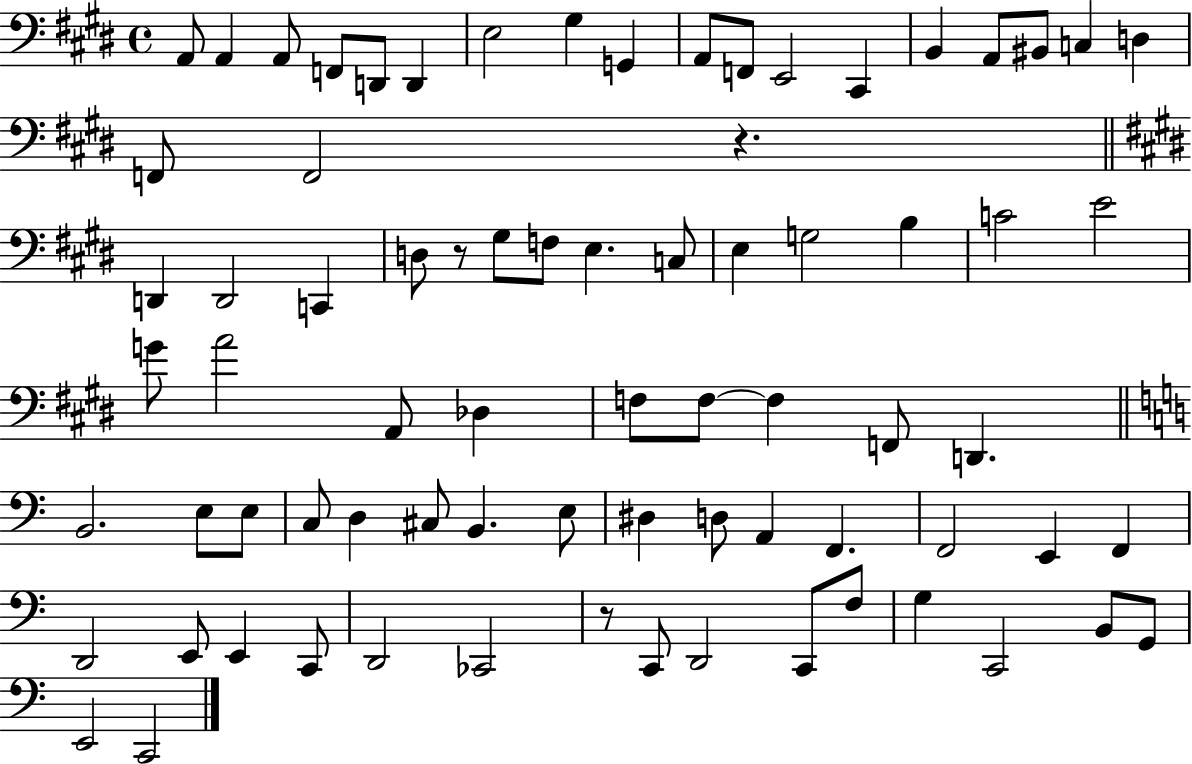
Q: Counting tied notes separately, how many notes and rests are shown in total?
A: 76